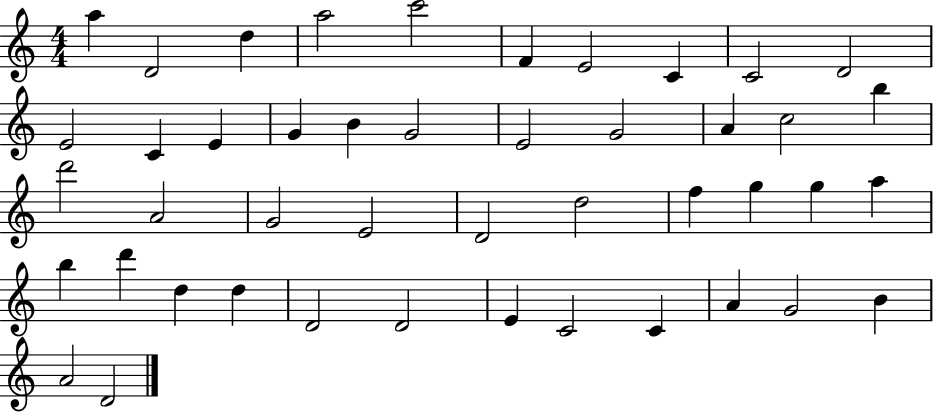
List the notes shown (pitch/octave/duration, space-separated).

A5/q D4/h D5/q A5/h C6/h F4/q E4/h C4/q C4/h D4/h E4/h C4/q E4/q G4/q B4/q G4/h E4/h G4/h A4/q C5/h B5/q D6/h A4/h G4/h E4/h D4/h D5/h F5/q G5/q G5/q A5/q B5/q D6/q D5/q D5/q D4/h D4/h E4/q C4/h C4/q A4/q G4/h B4/q A4/h D4/h